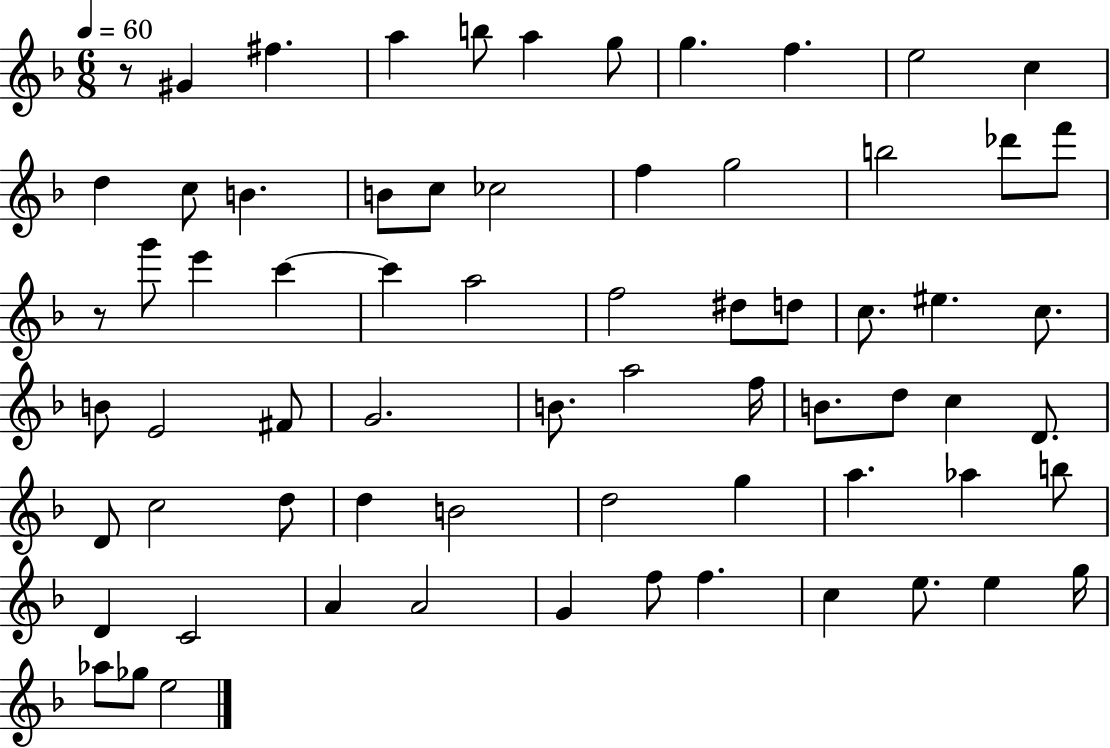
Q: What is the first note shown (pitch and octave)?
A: G#4